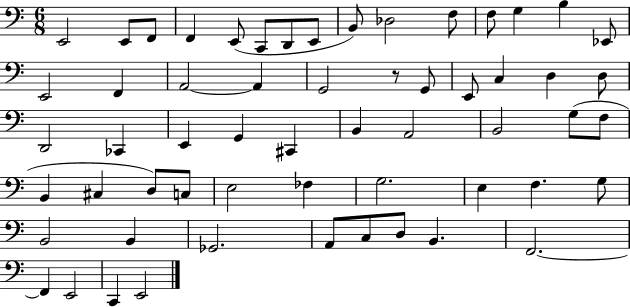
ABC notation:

X:1
T:
M:6/8
L:1/8
K:C clef=bass
E,,4 E,, F,, | F,,2 (E,, C,, D,, E,, | B,,) _D,4 F, | F, G,2 B,2 _E,, |
E,,4 F,,2 | A,,4- A,,2 | G,,4 z G,, | E,, C,2 D,2 D, |
D,,4 _C,,2 | E,,2 G,,2 ^C,,2 | B,,2 A,,4 | B,,4 (G, F, |
B,,2 ^C,2 D,) =C, | E,4 _F,2 | G,6 | E,2 F,3 G, |
B,,4 B,,2 | _G,,6 | A,, C, D, B,,3 | F,,6- |
F,,2 E,,4 | C,,2 E,,4 |]